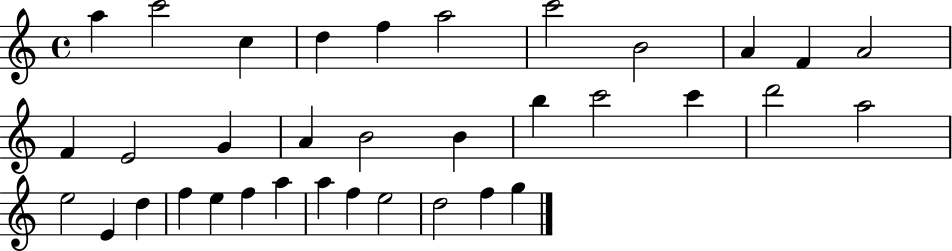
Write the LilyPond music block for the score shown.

{
  \clef treble
  \time 4/4
  \defaultTimeSignature
  \key c \major
  a''4 c'''2 c''4 | d''4 f''4 a''2 | c'''2 b'2 | a'4 f'4 a'2 | \break f'4 e'2 g'4 | a'4 b'2 b'4 | b''4 c'''2 c'''4 | d'''2 a''2 | \break e''2 e'4 d''4 | f''4 e''4 f''4 a''4 | a''4 f''4 e''2 | d''2 f''4 g''4 | \break \bar "|."
}